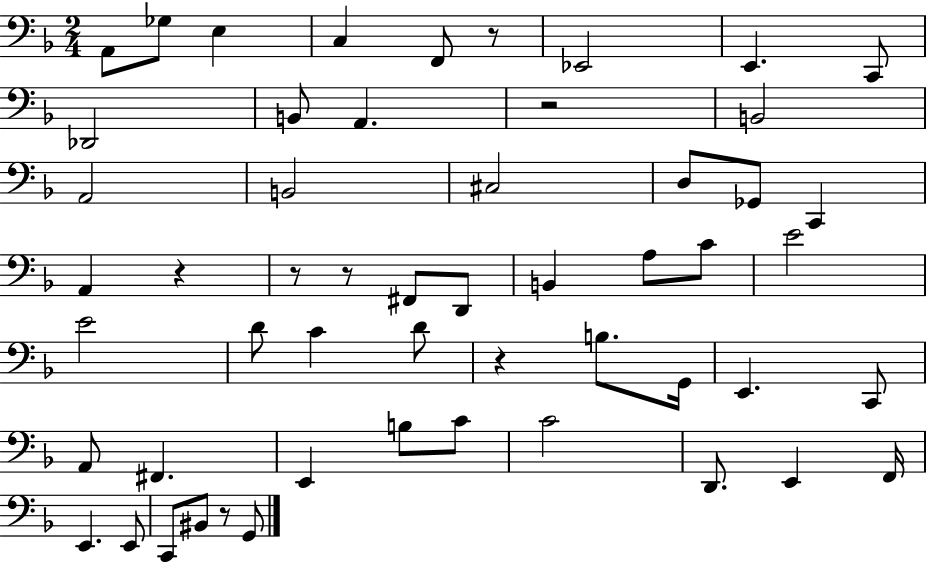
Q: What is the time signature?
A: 2/4